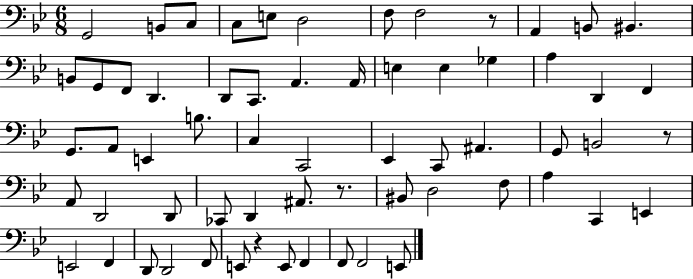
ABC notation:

X:1
T:
M:6/8
L:1/8
K:Bb clef=bass
G,,4 =B,, C, | C, =E, D,4 | F, F,4 z | A,,2 =B,, ^B,,3 |
=B,, G,, F,, D,,3 | D,, C,,3/2 A,,3 A,,/2 | =E,2 =E,2 _G,2 | A,2 D,,2 F,,2 |
G,,3/2 A,, =E,,2 =B,3/2 | C,2 C,,4 | E,,2 C,, ^A,,3 | G,, =B,,4 z |
A,, D,,4 D,, | _C,, D,,2 ^A,,3/2 z3/2 | ^B,, D,4 F, | A,2 C,,2 =E,,2 |
=E,,4 F,,2 | D,, D,,4 F,, | =E,, z2 =E,, F,,2 | F,, F,,4 =E,, |]